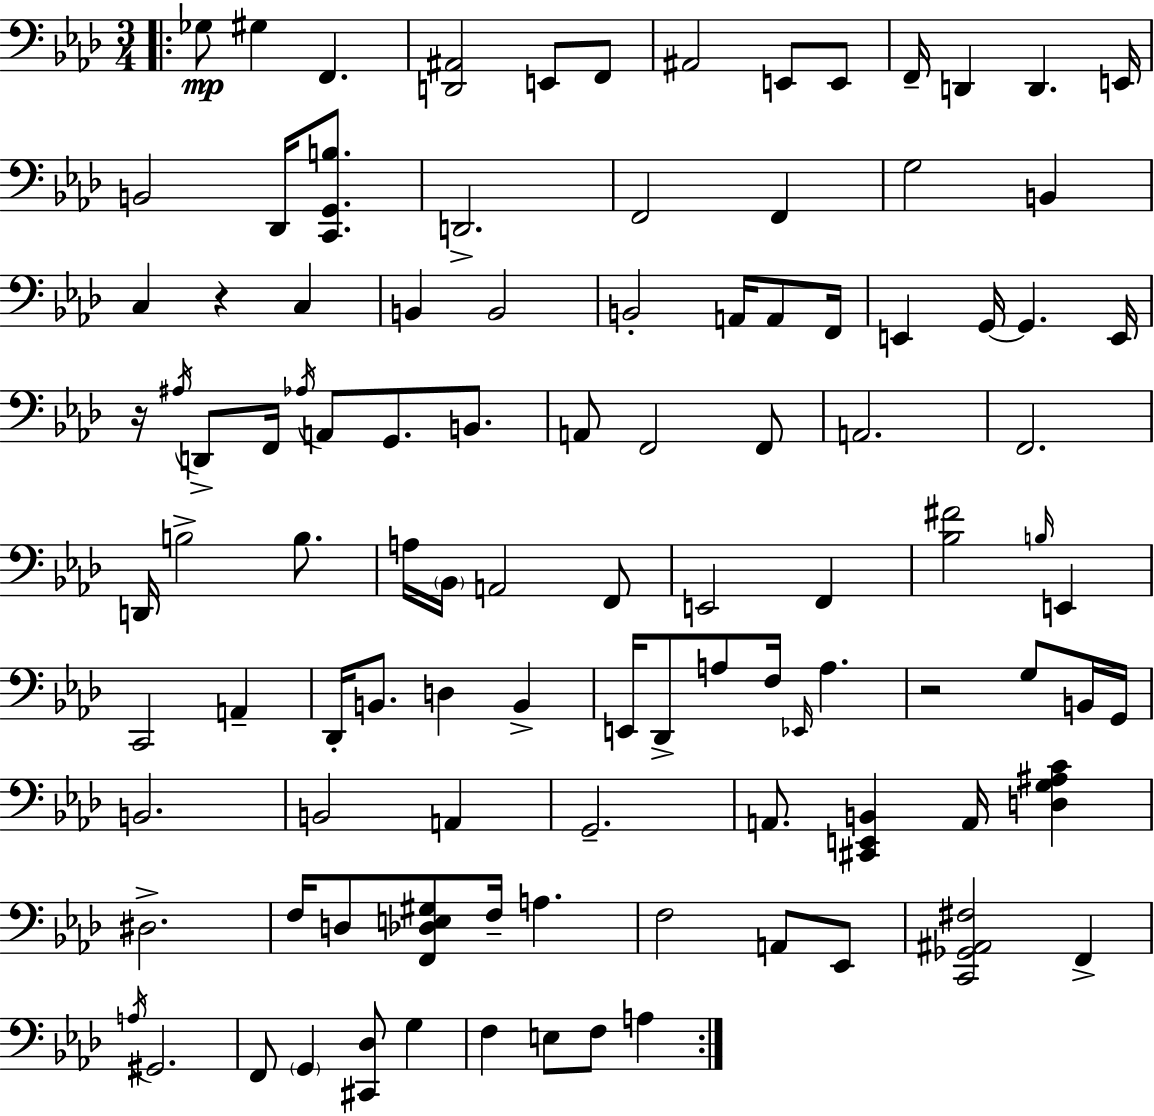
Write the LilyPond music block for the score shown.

{
  \clef bass
  \numericTimeSignature
  \time 3/4
  \key f \minor
  \repeat volta 2 { \bar ".|:" ges8\mp gis4 f,4. | <d, ais,>2 e,8 f,8 | ais,2 e,8 e,8 | f,16-- d,4 d,4. e,16 | \break b,2 des,16 <c, g, b>8. | d,2.-> | f,2 f,4 | g2 b,4 | \break c4 r4 c4 | b,4 b,2 | b,2-. a,16 a,8 f,16 | e,4 g,16~ g,4. e,16 | \break r16 \acciaccatura { ais16 } d,8-> f,16 \acciaccatura { aes16 } a,8 g,8. b,8. | a,8 f,2 f,8 | a,2. | f,2. | \break d,16 b2-> b8. | a16 \parenthesize bes,16 a,2 f,8 | e,2 f,4 | <bes fis'>2 \grace { b16 } e,4 | \break c,2 a,4-- | des,16-. b,8. d4 b,4-> | e,16 des,8-> a8 f16 \grace { ees,16 } a4. | r2 g8 b,16 g,16 | \break b,2. | b,2 a,4 | g,2.-- | a,8. <cis, e, b,>4 a,16 <d g ais c'>4 | \break dis2.-> | f16 d8 <f, des e gis>8 f16-- a4. | f2 a,8 ees,8 | <c, ges, ais, fis>2 f,4-> | \break \acciaccatura { a16 } gis,2. | f,8 \parenthesize g,4 <cis, des>8 g4 | f4 e8 f8 a4 | }
}